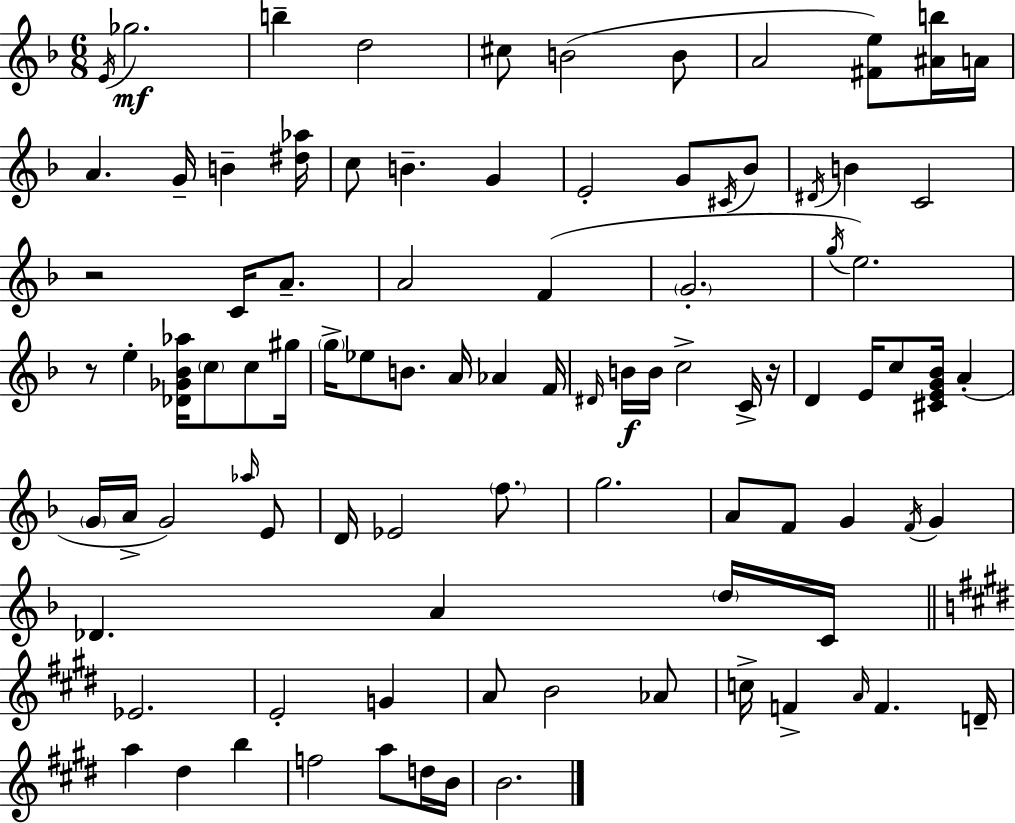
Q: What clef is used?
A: treble